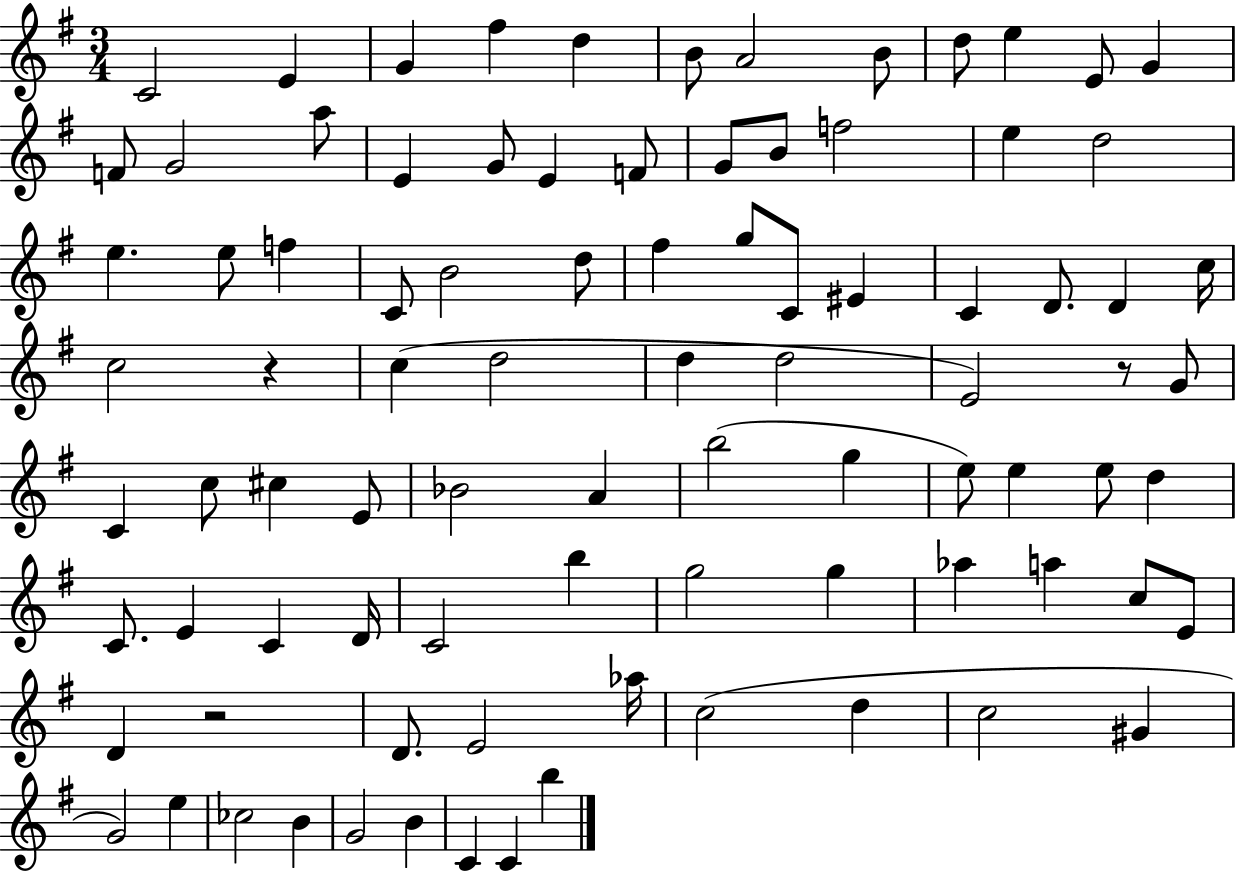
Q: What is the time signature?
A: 3/4